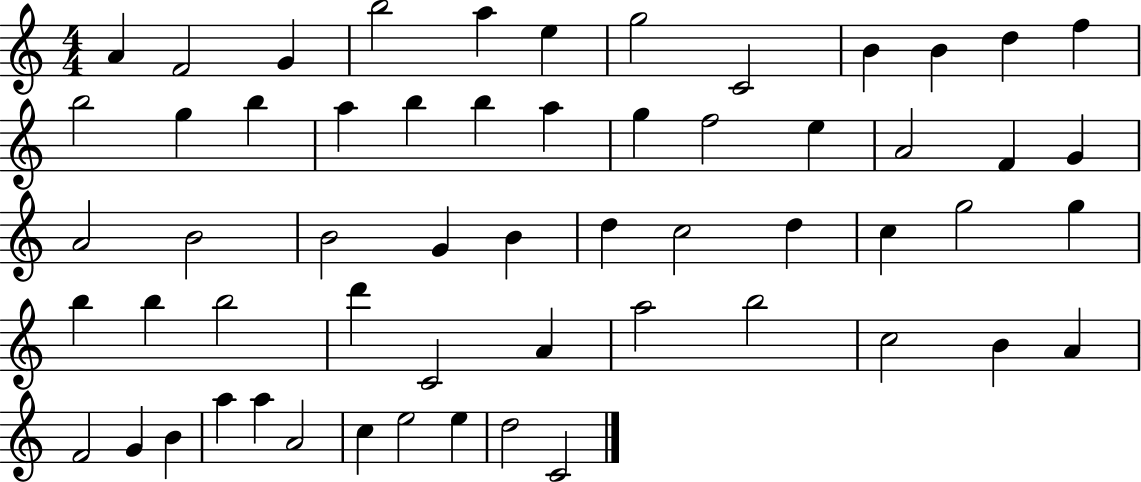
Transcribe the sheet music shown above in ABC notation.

X:1
T:
M:4/4
L:1/8
K:C
A2 F4 G2 | b4 a2 e2 | g4 C4 | B2 B2 d2 f2 |
b4 g2 b2 | a2 b2 b2 a2 | g2 f4 e2 | A4 F2 G2 |
A4 B4 | B4 G2 B2 | d2 c4 d2 | c2 g4 g2 |
b2 b2 b4 | d'2 C4 A2 | a4 b4 | c4 B2 A2 |
F4 G2 B2 | a2 a2 A4 | c2 e4 e2 | d4 C4 |]